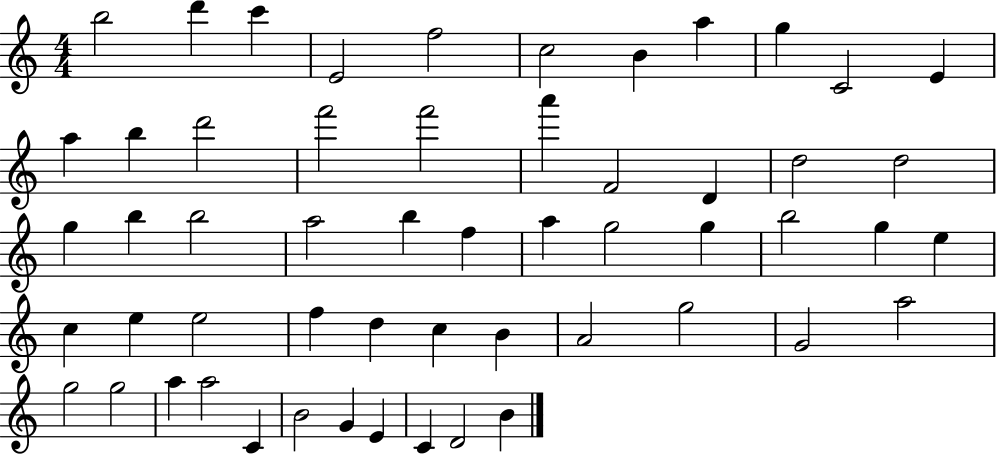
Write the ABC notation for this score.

X:1
T:
M:4/4
L:1/8
K:C
b4 d'2 c'2 | E4 f4 | c4 B2 a2 | g2 C4 E2 |
a2 b2 d'4 | f'4 f'4 | a'2 F4 D2 | d4 d4 |
g2 b2 b4 | a4 b2 f2 | a2 g4 g2 | b4 g2 e2 |
c2 e2 e4 | f2 d2 c2 B2 | A4 g4 | G4 a4 |
g4 g4 | a2 a4 C2 | B4 G2 E2 | C2 D4 B2 |]